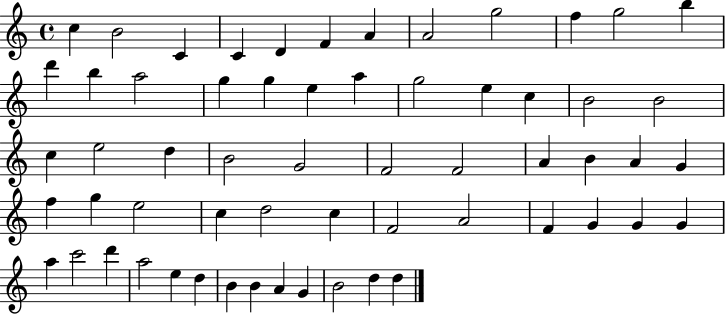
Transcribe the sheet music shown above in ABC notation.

X:1
T:
M:C
L:1/8
K:C
c2 B4 C2 | C2 D2 F2 A2 | A4 g4 | f2 g4 b2 |
d'2 b2 a4 | g2 g2 e2 a2 | g4 e2 c2 | B4 B4 |
c2 e4 d2 | B4 G4 | F4 F4 | A2 B2 A2 G2 |
f2 g2 e4 | c2 d4 c2 | F4 A4 | F2 G2 G2 G2 |
a2 c'4 d'2 | a4 e2 d2 | B2 B2 A2 G2 | B4 d2 d2 |]